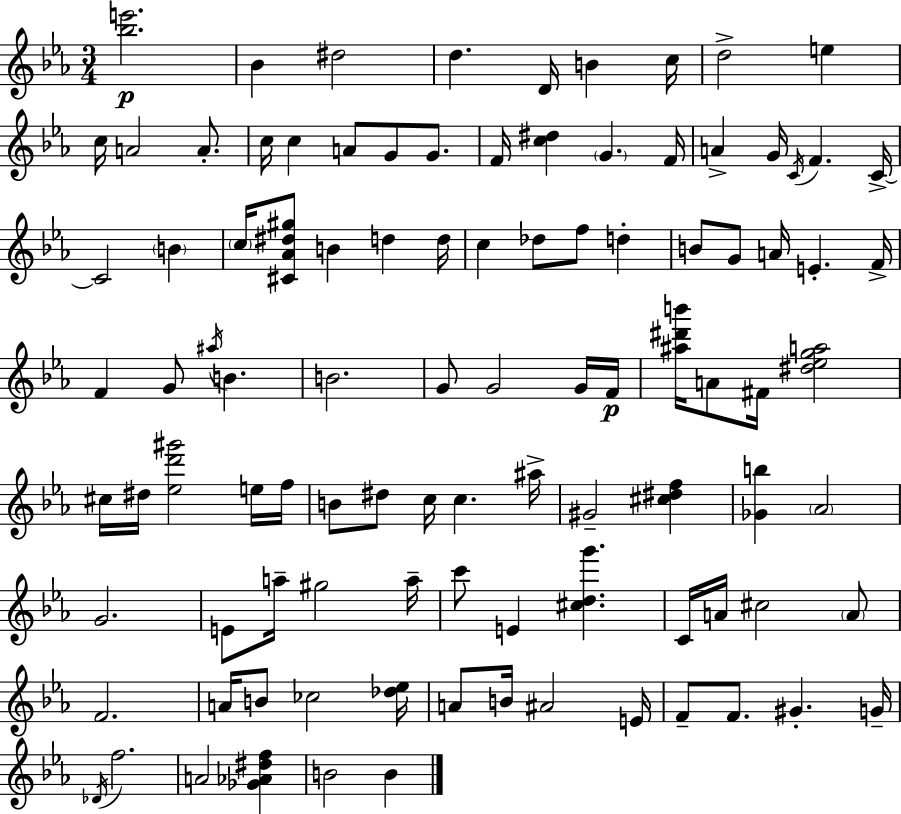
{
  \clef treble
  \numericTimeSignature
  \time 3/4
  \key c \minor
  <bes'' e'''>2.\p | bes'4 dis''2 | d''4. d'16 b'4 c''16 | d''2-> e''4 | \break c''16 a'2 a'8.-. | c''16 c''4 a'8 g'8 g'8. | f'16 <c'' dis''>4 \parenthesize g'4. f'16 | a'4-> g'16 \acciaccatura { c'16 } f'4. c'16->~ | \break c'2 \parenthesize b'4 | \parenthesize c''16 <cis' aes' dis'' gis''>8 b'4 d''4 d''16 | c''4 des''8 f''8 d''4-. | b'8 g'8 a'16 e'4.-. f'16-> | \break f'4 g'8 \acciaccatura { ais''16 } b'4. | b'2. | g'8 g'2 g'16 f'16\p | <ais'' dis''' b'''>16 a'8 fis'16 <dis'' ees'' g'' a''>2 | \break cis''16 dis''16 <ees'' d''' gis'''>2 e''16 f''16 | b'8 dis''8 c''16 c''4. ais''16-> | gis'2-- <cis'' dis'' f''>4 | <ges' b''>4 \parenthesize aes'2 | \break g'2. | e'8 a''16-- gis''2 a''16-- | c'''8 e'4 <cis'' d'' g'''>4. | c'16 a'16 cis''2 \parenthesize a'8 | \break f'2. | a'16 b'8 ces''2 <des'' ees''>16 | a'8 b'16 ais'2 e'16 | f'8-- f'8. gis'4.-. g'16-- | \break \acciaccatura { des'16 } f''2. | a'2 <ges' aes' dis'' f''>4 | b'2 b'4 | \bar "|."
}